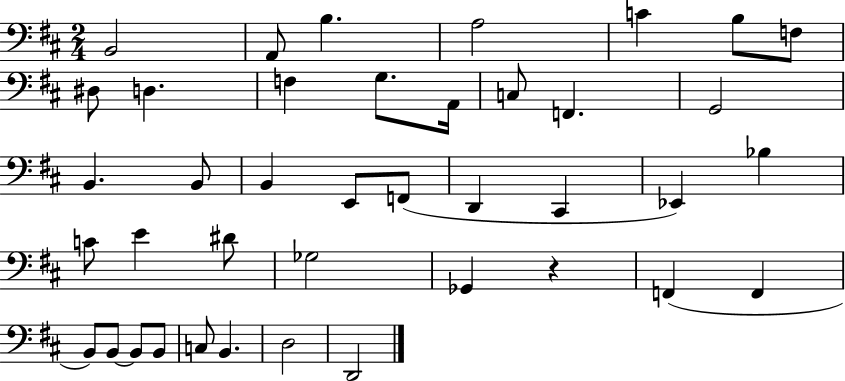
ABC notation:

X:1
T:
M:2/4
L:1/8
K:D clef=bass
B,,4 | A,, B,3 | A,4 | =C2 B, =F, |
^D, =D,3 | =F,2 G,3/2 A,,/2 | =C, =F,,3 | G,,4 |
B,,3 B,, | B,,2 E,, (=F,, | D,,2 C,,2 | _E,,2) _B,2 |
=C E2 ^D | _G,4 | _G,,2 z2 | (=F,,2 =F,,2 |
B,,) B,,- B,, B,, | =C, B,,3 | D,4 | D,,4 |]